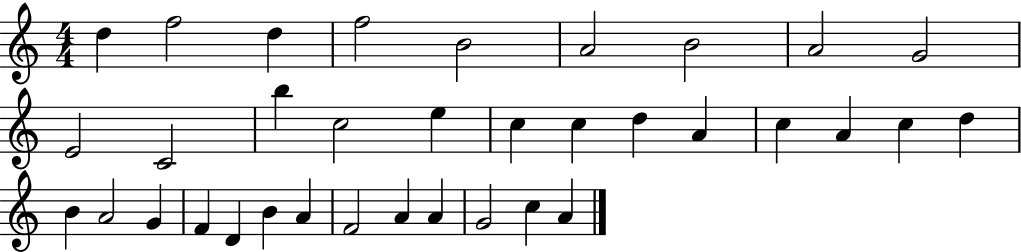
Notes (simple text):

D5/q F5/h D5/q F5/h B4/h A4/h B4/h A4/h G4/h E4/h C4/h B5/q C5/h E5/q C5/q C5/q D5/q A4/q C5/q A4/q C5/q D5/q B4/q A4/h G4/q F4/q D4/q B4/q A4/q F4/h A4/q A4/q G4/h C5/q A4/q